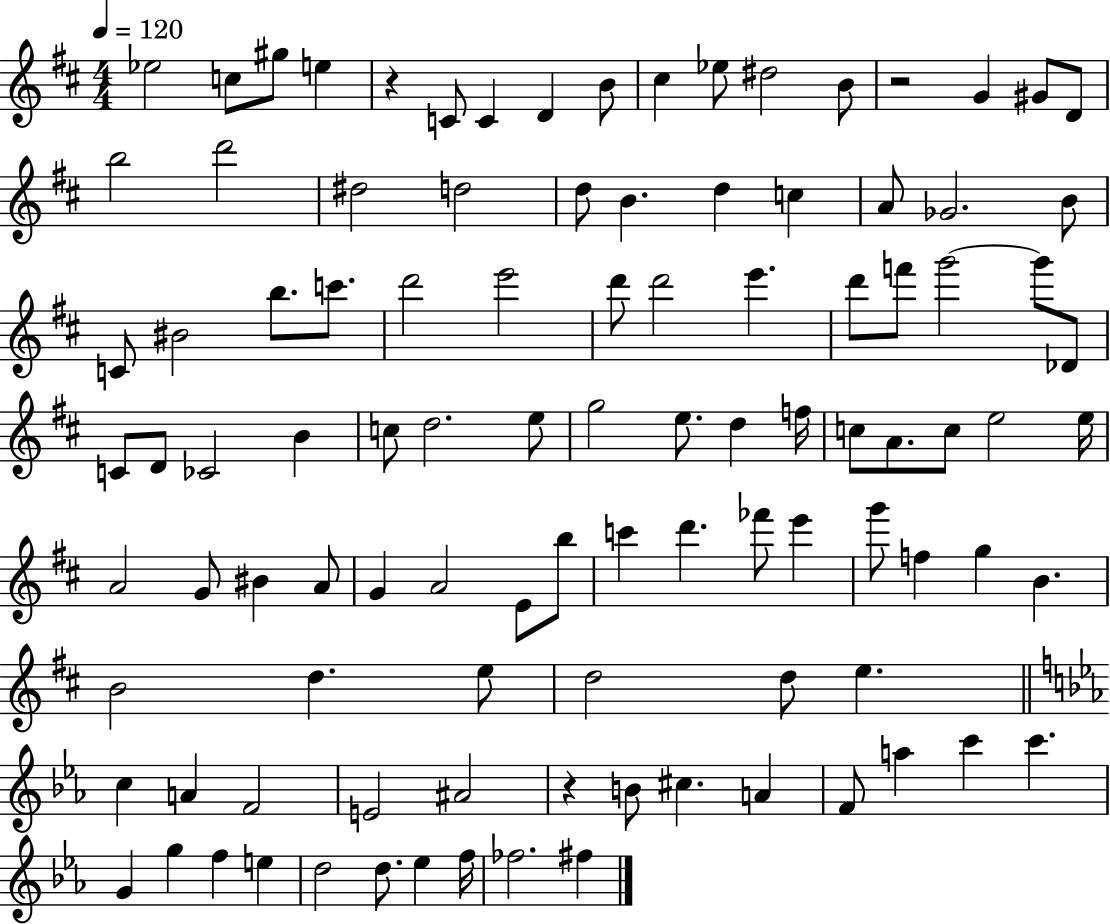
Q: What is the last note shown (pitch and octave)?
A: F#5